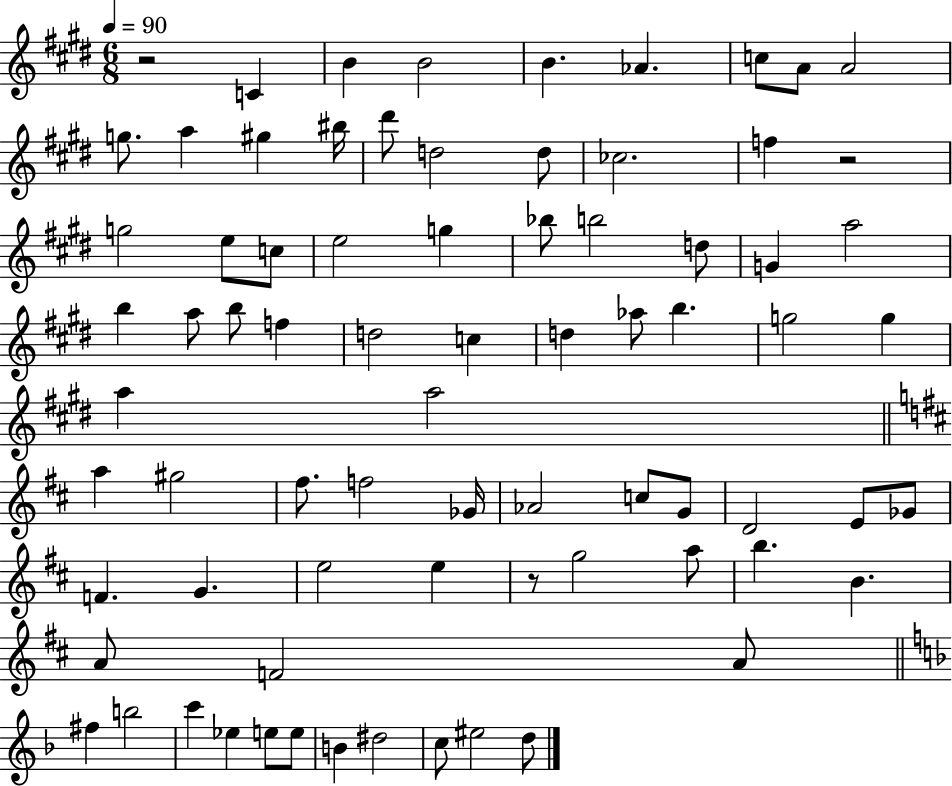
{
  \clef treble
  \numericTimeSignature
  \time 6/8
  \key e \major
  \tempo 4 = 90
  r2 c'4 | b'4 b'2 | b'4. aes'4. | c''8 a'8 a'2 | \break g''8. a''4 gis''4 bis''16 | dis'''8 d''2 d''8 | ces''2. | f''4 r2 | \break g''2 e''8 c''8 | e''2 g''4 | bes''8 b''2 d''8 | g'4 a''2 | \break b''4 a''8 b''8 f''4 | d''2 c''4 | d''4 aes''8 b''4. | g''2 g''4 | \break a''4 a''2 | \bar "||" \break \key b \minor a''4 gis''2 | fis''8. f''2 ges'16 | aes'2 c''8 g'8 | d'2 e'8 ges'8 | \break f'4. g'4. | e''2 e''4 | r8 g''2 a''8 | b''4. b'4. | \break a'8 f'2 a'8 | \bar "||" \break \key d \minor fis''4 b''2 | c'''4 ees''4 e''8 e''8 | b'4 dis''2 | c''8 eis''2 d''8 | \break \bar "|."
}